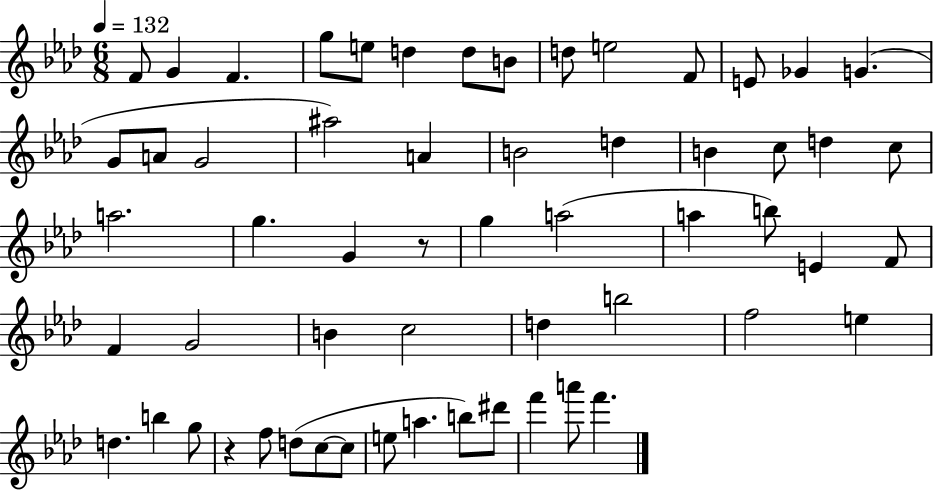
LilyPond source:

{
  \clef treble
  \numericTimeSignature
  \time 6/8
  \key aes \major
  \tempo 4 = 132
  f'8 g'4 f'4. | g''8 e''8 d''4 d''8 b'8 | d''8 e''2 f'8 | e'8 ges'4 g'4.( | \break g'8 a'8 g'2 | ais''2) a'4 | b'2 d''4 | b'4 c''8 d''4 c''8 | \break a''2. | g''4. g'4 r8 | g''4 a''2( | a''4 b''8) e'4 f'8 | \break f'4 g'2 | b'4 c''2 | d''4 b''2 | f''2 e''4 | \break d''4. b''4 g''8 | r4 f''8 d''8( c''8~ c''8 | e''8 a''4. b''8) dis'''8 | f'''4 a'''8 f'''4. | \break \bar "|."
}